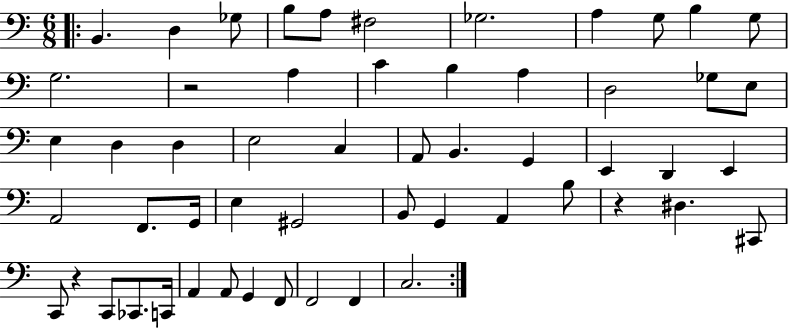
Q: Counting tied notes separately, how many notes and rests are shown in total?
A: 55